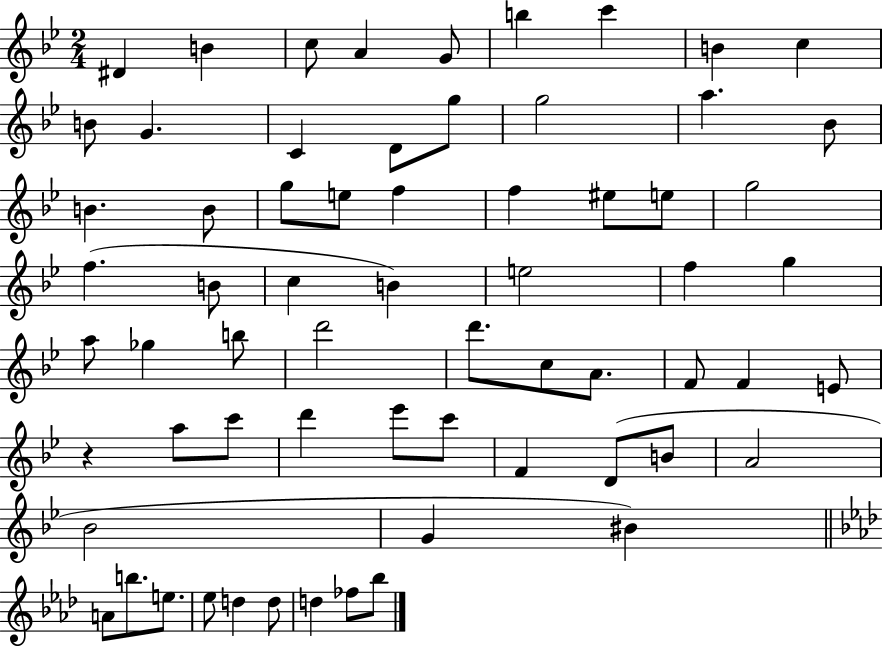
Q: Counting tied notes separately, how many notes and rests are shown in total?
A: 65